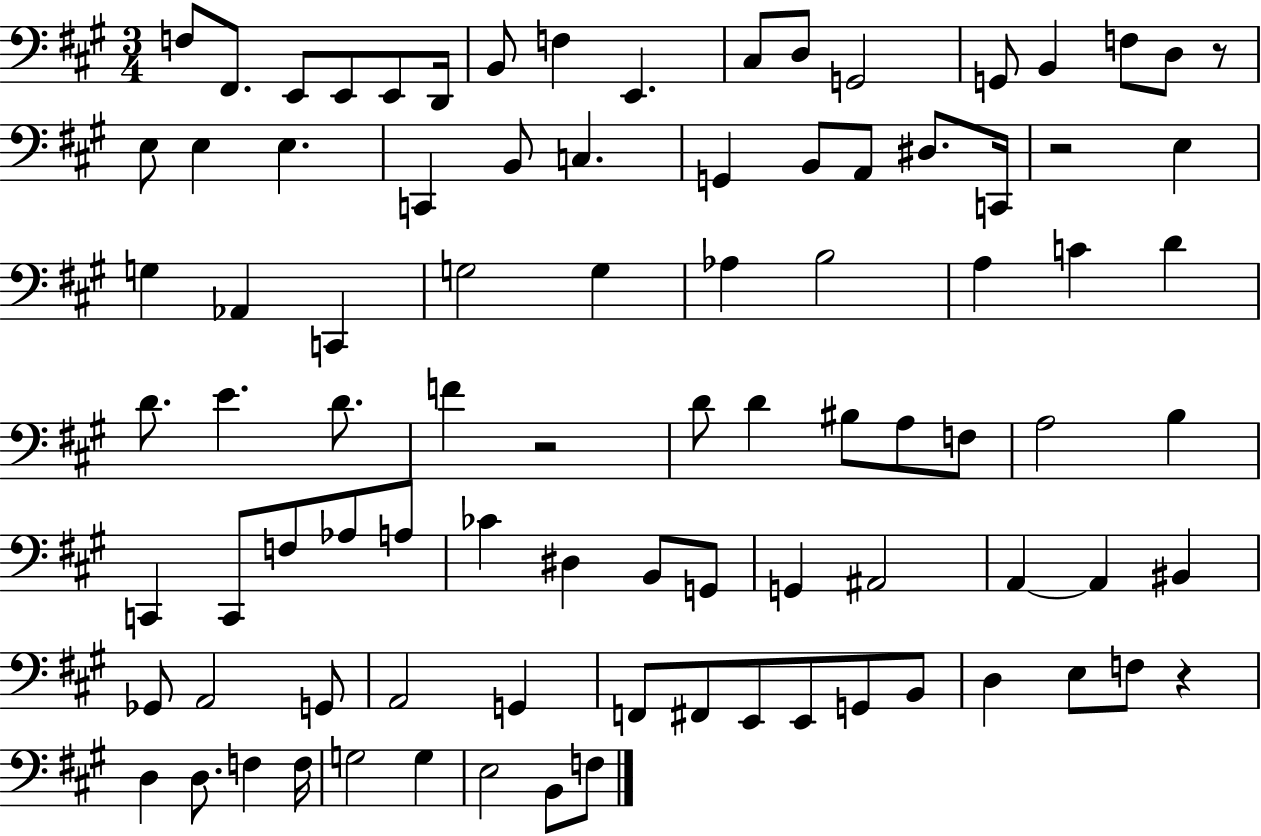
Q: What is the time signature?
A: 3/4